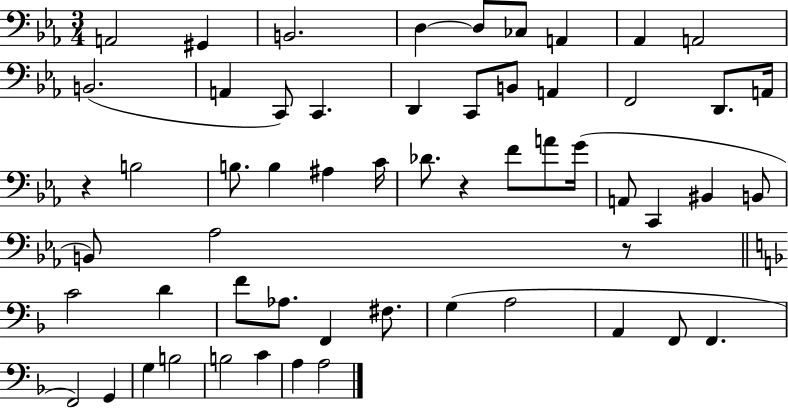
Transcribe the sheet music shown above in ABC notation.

X:1
T:
M:3/4
L:1/8
K:Eb clef=bass
=A,,4 ^G,,2 | =B,,6 | D,2- D, _C, =A,,2 | A,,2 =A,,4 |
(=B,,6 | =A,,2 C,,) C,,3 | D,,2 C,, =B,, =A,,2 | F,,4 D,,3/2 =A,,/2 |
z2 =B,4 | =B,3/2 =B,2 ^A,2 C/2 | _D3/2 z2 F =A (G/2 | =A,, C,,2 ^B,,2 =B,, |
=B,,) A,4 z ||
K:Dm clef=bass
C4 D2 | F _A,3/2 F,,2 ^F,3/2 | (G,2 A,4 | A,,2 F,, F,,3 |
F,,4) G,,2 | G,2 =B,4 | =B,4 C2 | A,2 A,4 |]